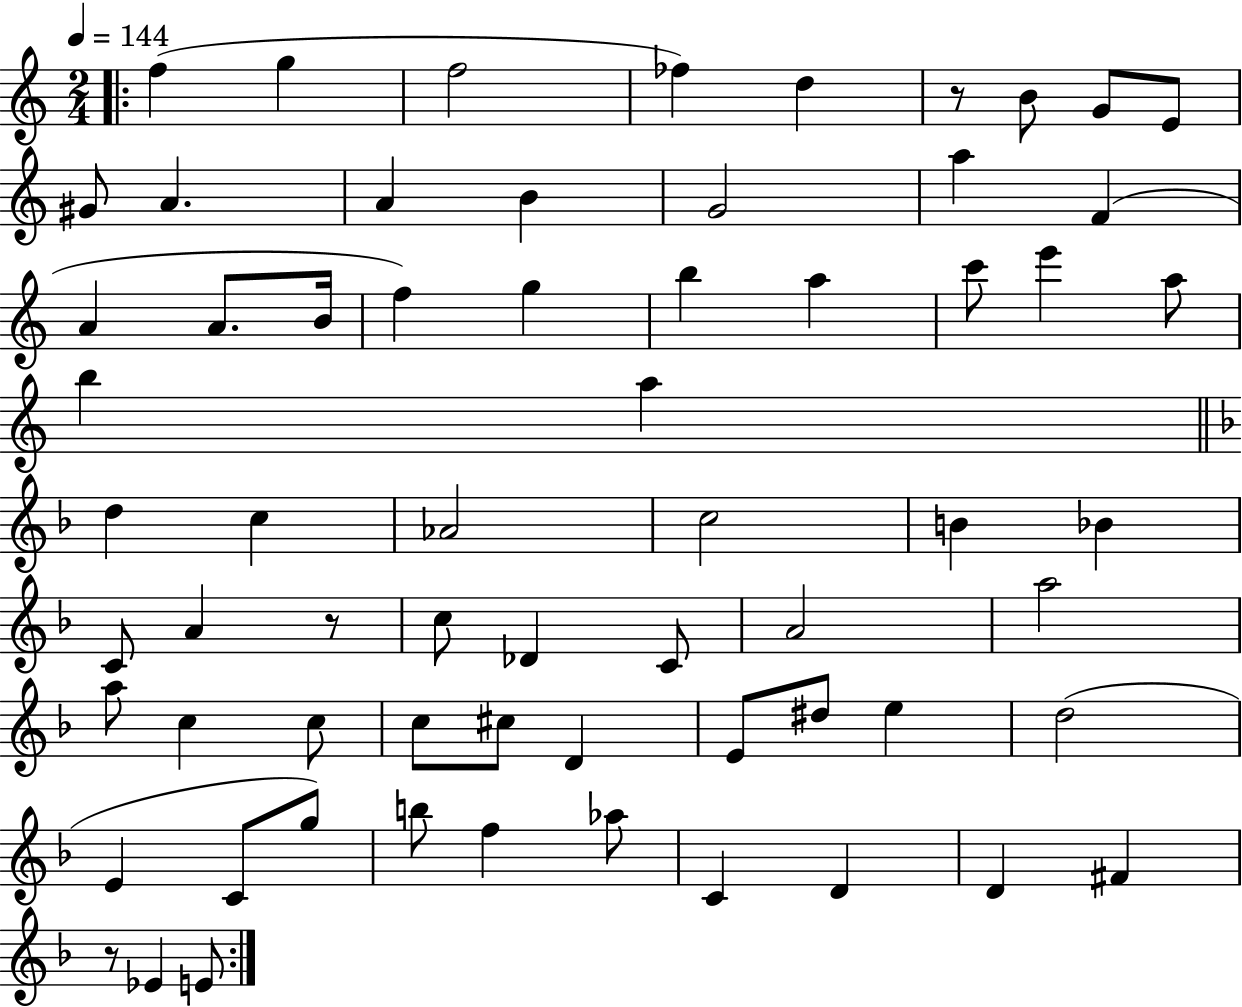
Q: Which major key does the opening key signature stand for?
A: C major